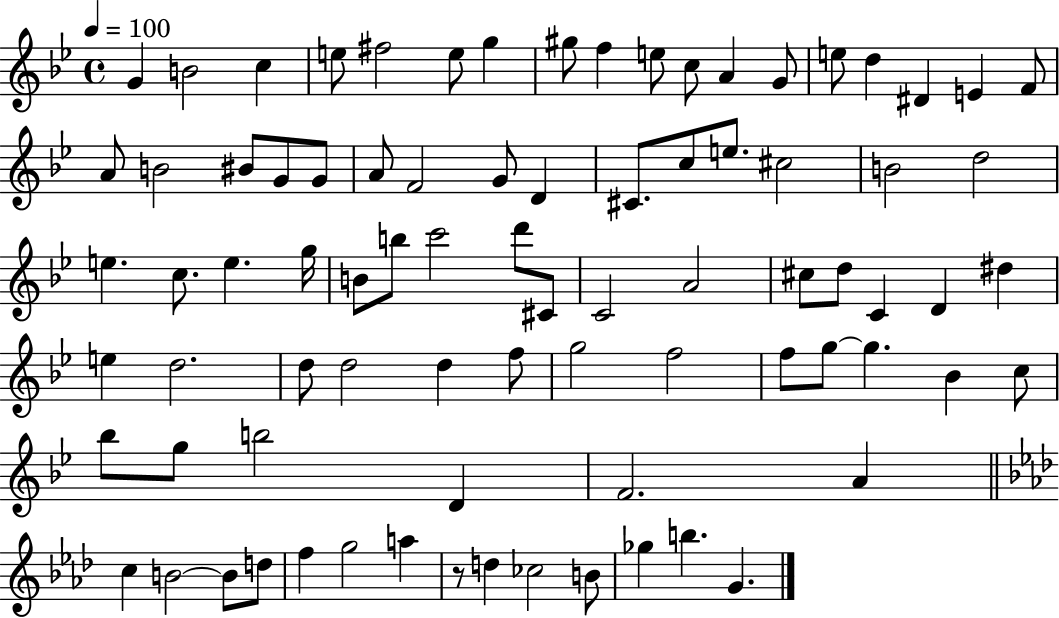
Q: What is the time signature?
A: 4/4